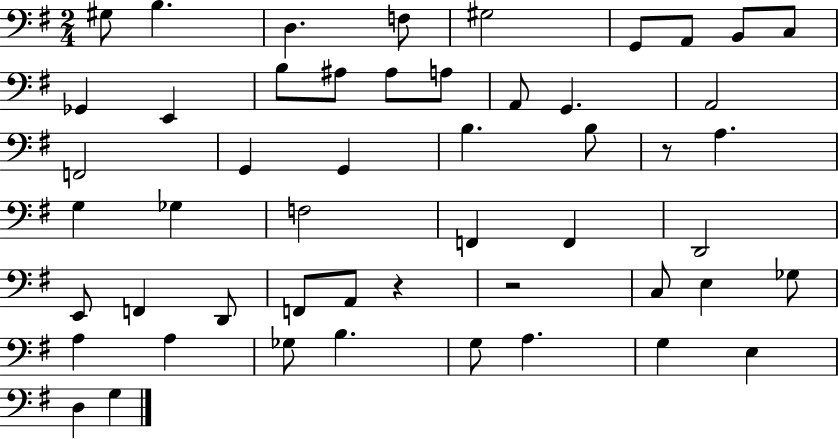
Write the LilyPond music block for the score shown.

{
  \clef bass
  \numericTimeSignature
  \time 2/4
  \key g \major
  gis8 b4. | d4. f8 | gis2 | g,8 a,8 b,8 c8 | \break ges,4 e,4 | b8 ais8 ais8 a8 | a,8 g,4. | a,2 | \break f,2 | g,4 g,4 | b4. b8 | r8 a4. | \break g4 ges4 | f2 | f,4 f,4 | d,2 | \break e,8 f,4 d,8 | f,8 a,8 r4 | r2 | c8 e4 ges8 | \break a4 a4 | ges8 b4. | g8 a4. | g4 e4 | \break d4 g4 | \bar "|."
}